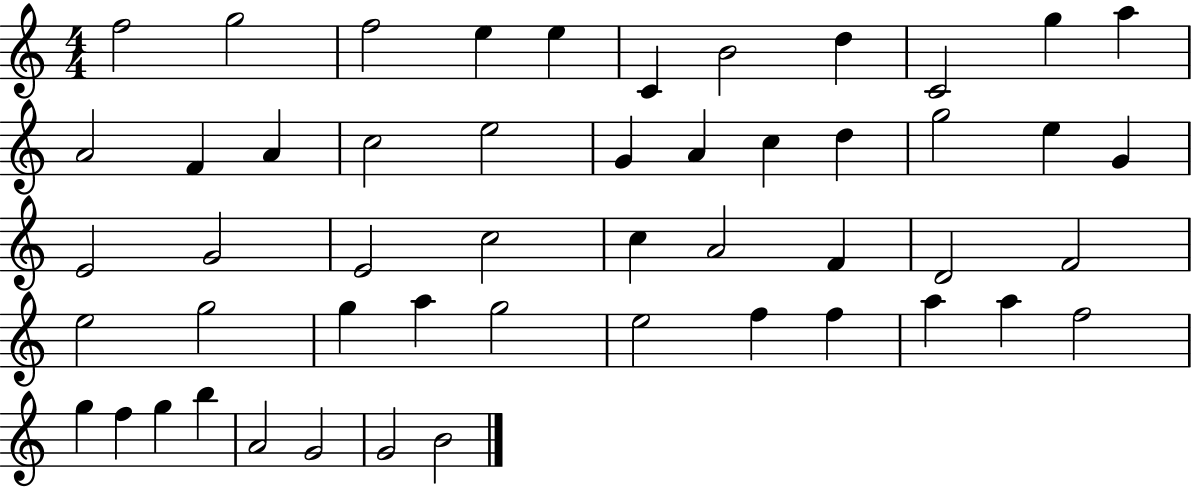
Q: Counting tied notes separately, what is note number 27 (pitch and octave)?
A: C5